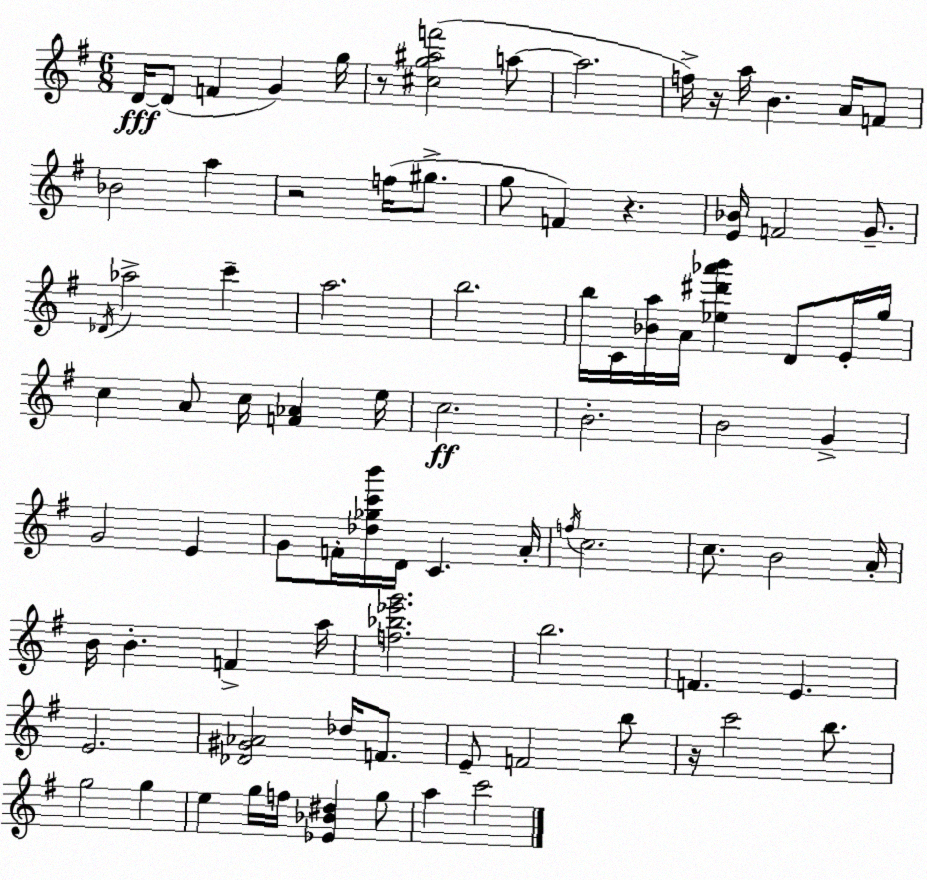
X:1
T:
M:6/8
L:1/8
K:Em
!fff!D/2- (D =F2 G2) g/2 | z ([^cg^a=f']4 =a- | a6 | !accent!=f/2) z/2 a/2 B3 A/2 =F |
_B4 a2 | z4 (=f/2 !accent!^g3/2 | g =F2) z3 | [E_B]/2 =F4 !tenuto!G3/2 |
{/_D/2} !accent!_a4 !tenuto!c'2 | a6 | b6 | b/2 C/2 [_Ba]/2 A/2 [_e^d'_a'=b']2 =D .=E/2 g/2 |
c2 A c/2 [=F_A]2 e/2 | !ff!c6 | .B6 | B4 !accent!G2 |
G4 E2 | G .=F/2 [_d_gc'b']/2 =D/2 C3 .A/2 | {/=f/2} c6 | c3/2 B4 .A/2 |
B/2 .B3 !accent!=F2 a/2 | [=f_b_e'g']6 | b6 | =F3 E3 |
E6 | [_D^G_A]4 _d/2 =F3/2 | !tenuto!E =F4 b | z/2 c'4 b3/2 |
g4 g2 | e2 g/2 =f/2 [_E_B^d]2 g | a2 c'4 |]